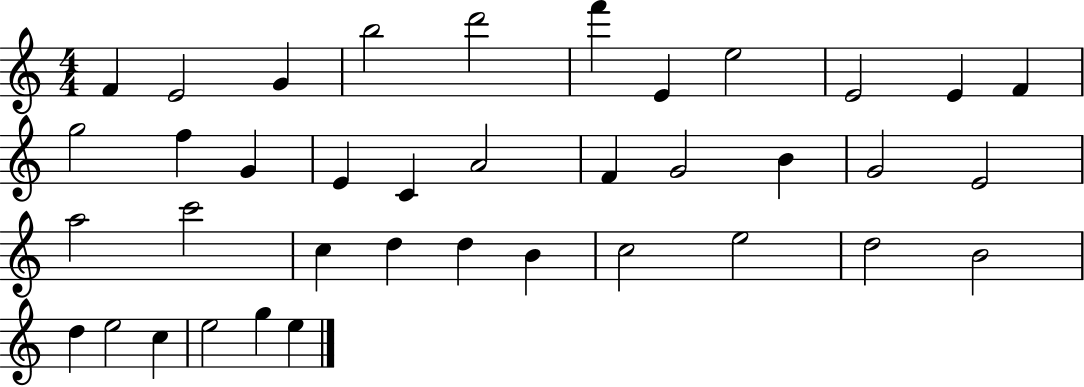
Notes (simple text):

F4/q E4/h G4/q B5/h D6/h F6/q E4/q E5/h E4/h E4/q F4/q G5/h F5/q G4/q E4/q C4/q A4/h F4/q G4/h B4/q G4/h E4/h A5/h C6/h C5/q D5/q D5/q B4/q C5/h E5/h D5/h B4/h D5/q E5/h C5/q E5/h G5/q E5/q